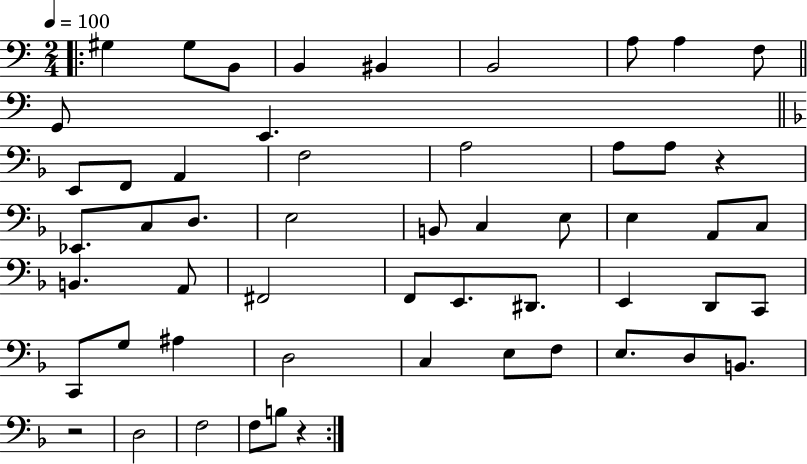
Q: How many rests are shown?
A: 3